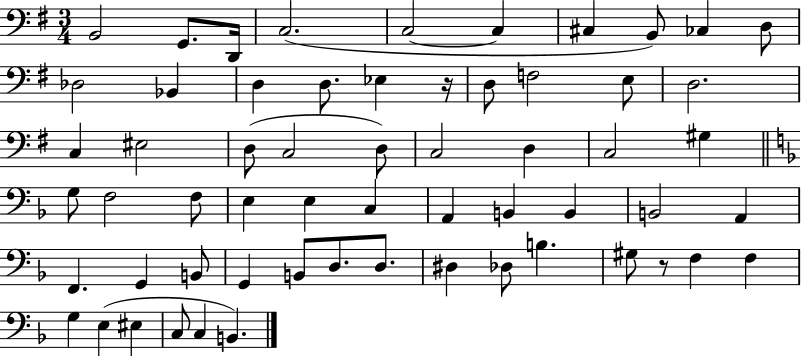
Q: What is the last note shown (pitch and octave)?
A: B2